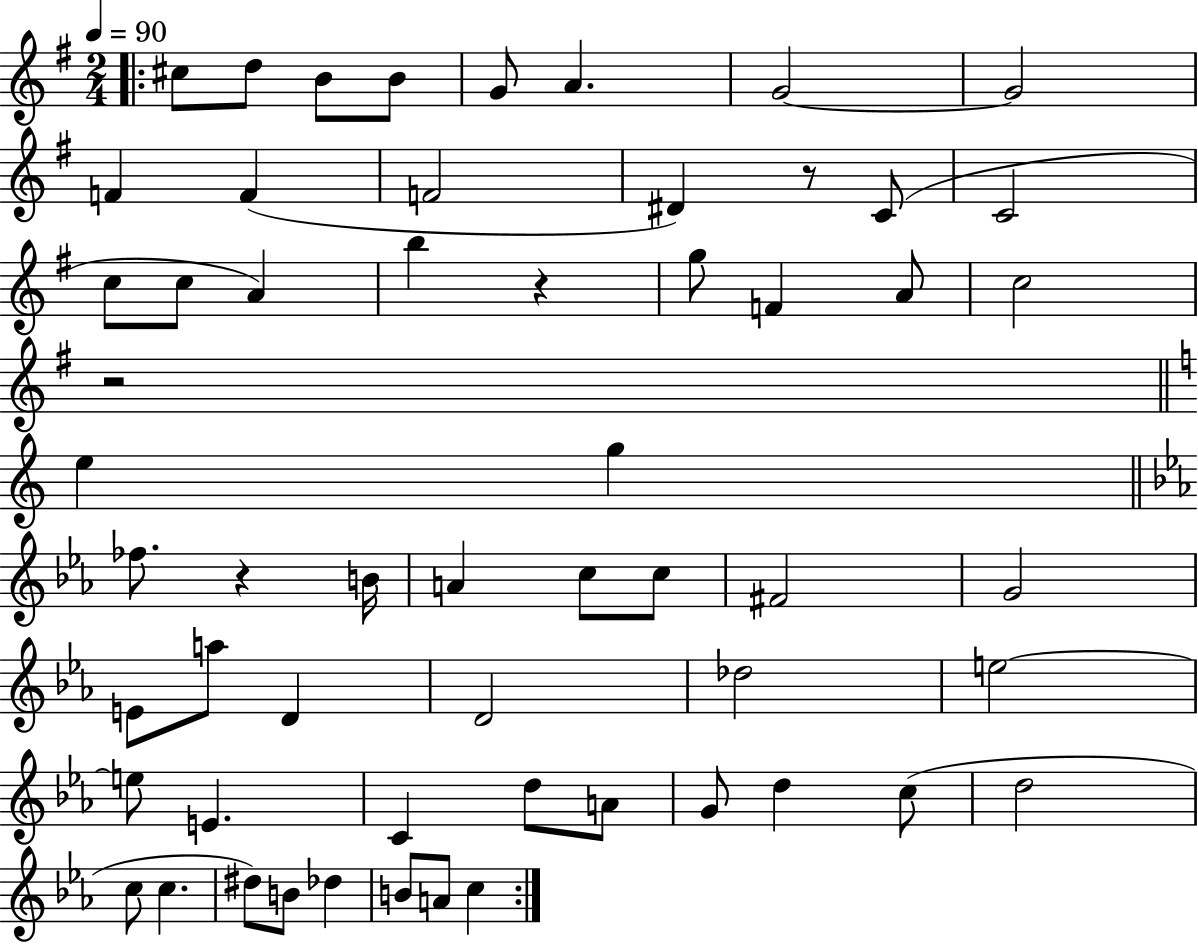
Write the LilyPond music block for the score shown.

{
  \clef treble
  \numericTimeSignature
  \time 2/4
  \key g \major
  \tempo 4 = 90
  \repeat volta 2 { \bar ".|:" cis''8 d''8 b'8 b'8 | g'8 a'4. | g'2~ | g'2 | \break f'4 f'4( | f'2 | dis'4) r8 c'8( | c'2 | \break c''8 c''8 a'4) | b''4 r4 | g''8 f'4 a'8 | c''2 | \break r2 | \bar "||" \break \key a \minor e''4 g''4 | \bar "||" \break \key c \minor fes''8. r4 b'16 | a'4 c''8 c''8 | fis'2 | g'2 | \break e'8 a''8 d'4 | d'2 | des''2 | e''2~ | \break e''8 e'4. | c'4 d''8 a'8 | g'8 d''4 c''8( | d''2 | \break c''8 c''4. | dis''8) b'8 des''4 | b'8 a'8 c''4 | }
}